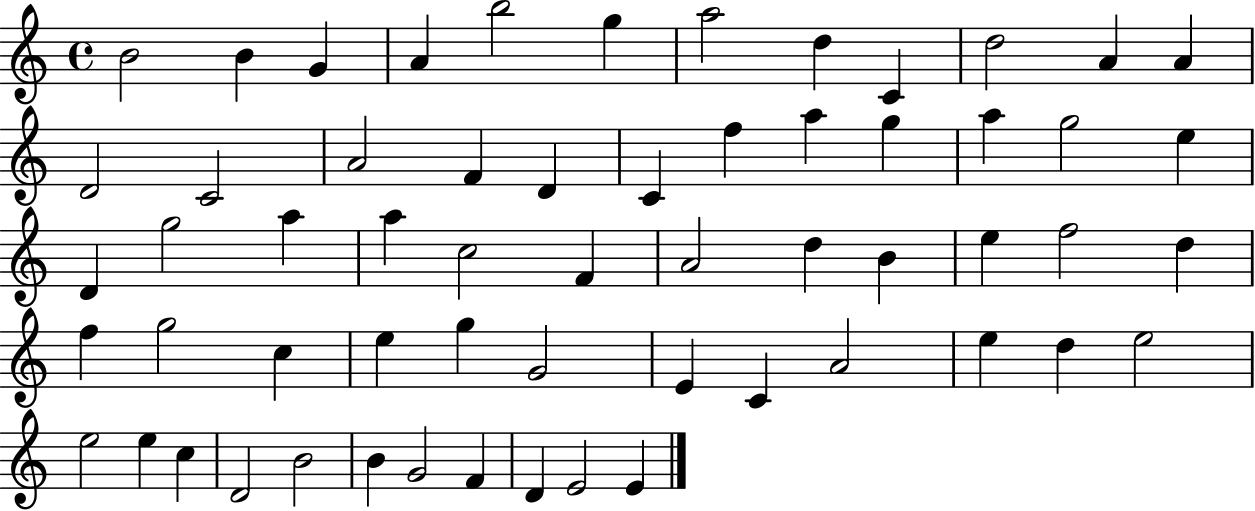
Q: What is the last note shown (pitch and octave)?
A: E4